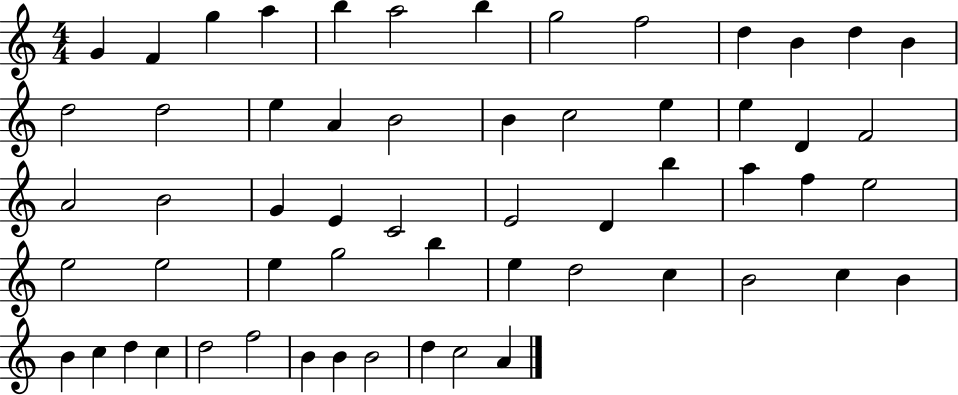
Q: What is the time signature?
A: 4/4